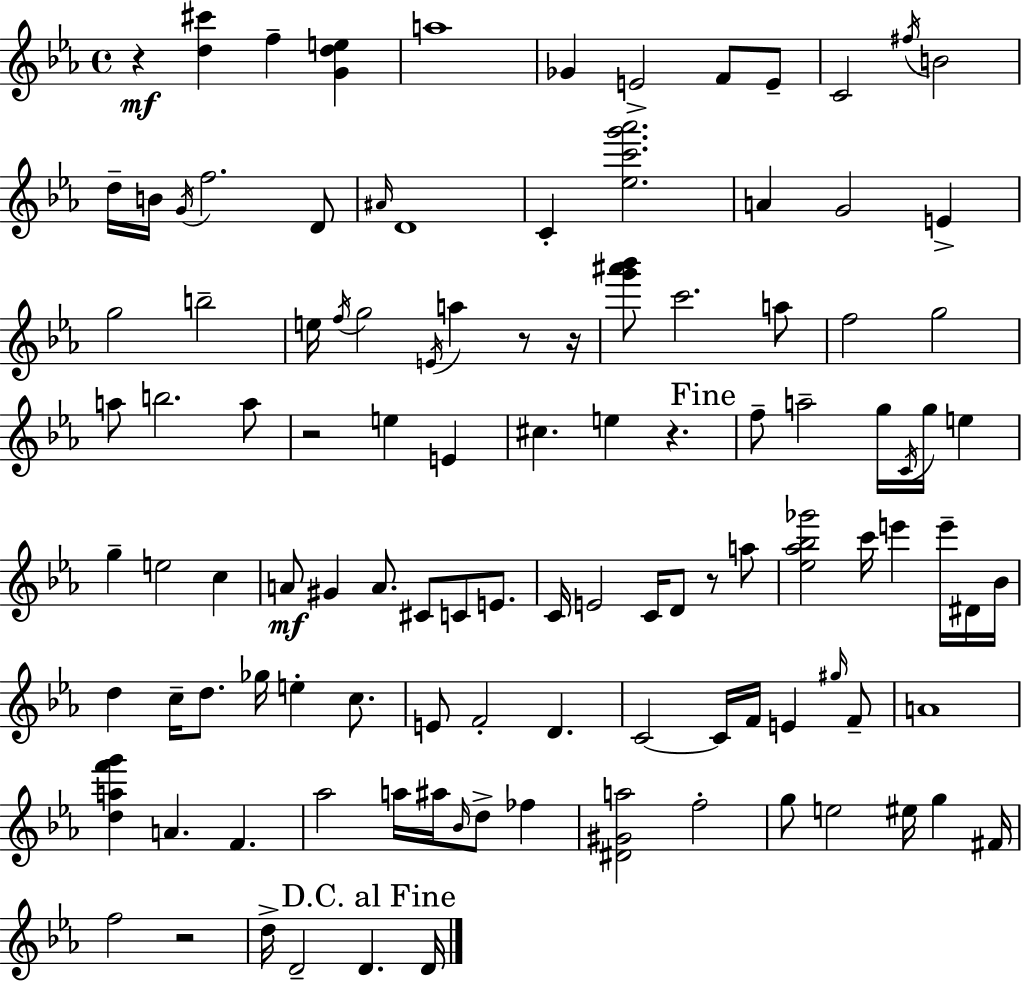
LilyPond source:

{
  \clef treble
  \time 4/4
  \defaultTimeSignature
  \key c \minor
  r4\mf <d'' cis'''>4 f''4-- <g' d'' e''>4 | a''1 | ges'4 e'2-> f'8 e'8-- | c'2 \acciaccatura { fis''16 } b'2 | \break d''16-- b'16 \acciaccatura { g'16 } f''2. d'8 | \grace { ais'16 } d'1 | c'4-. <ees'' c''' g''' aes'''>2. | a'4 g'2 e'4-> | \break g''2 b''2-- | e''16 \acciaccatura { f''16 } g''2 \acciaccatura { e'16 } a''4 r8 r16 | <g''' ais''' bes'''>8 c'''2. a''8 | f''2 g''2 | \break a''8 b''2. a''8 | r2 e''4 e'4 | cis''4. e''4 r4. | \once \override Score.RehearsalMark.break-visibility = #begin-of-line-invisible \once \override Score.RehearsalMark.self-alignment-X = #RIGHT \mark "Fine" f''8-- a''2-- g''16 \acciaccatura { c'16 } g''16 e''4 | \break g''4-- e''2 c''4 | a'8\mf gis'4 a'8. cis'8 c'8 e'8. | c'16 e'2 c'16 d'8 r8 a''8 | <ees'' aes'' bes'' ges'''>2 c'''16 e'''4 e'''16-- dis'16 bes'16 | \break d''4 c''16-- d''8. ges''16 e''4-. c''8. | e'8 f'2-. d'4. | c'2~ c'16 f'16 e'4 \grace { gis''16 } f'8-- | a'1 | \break <d'' a'' f''' g'''>4 a'4. f'4. | aes''2 a''16 ais''16 \grace { bes'16 } d''8-> fes''4 | <dis' gis' a''>2 f''2-. | g''8 e''2 eis''16 g''4 fis'16 | \break f''2 r2 | d''16-> d'2-- d'4. d'16 | \once \override Score.RehearsalMark.break-visibility = #begin-of-line-invisible \once \override Score.RehearsalMark.self-alignment-X = #RIGHT \mark "D.C. al Fine" \bar "|."
}